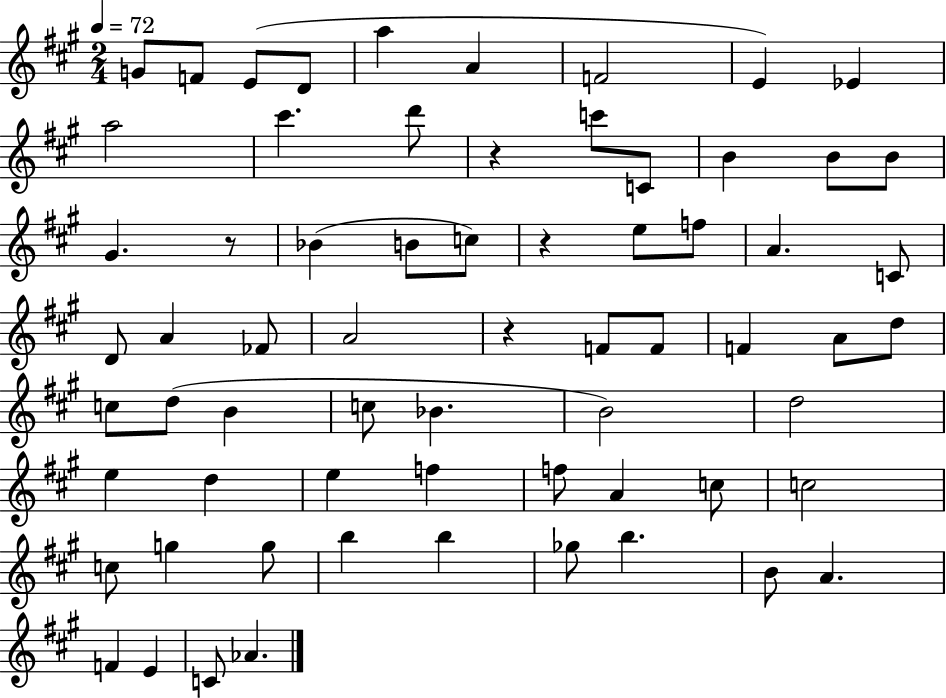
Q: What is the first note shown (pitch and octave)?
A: G4